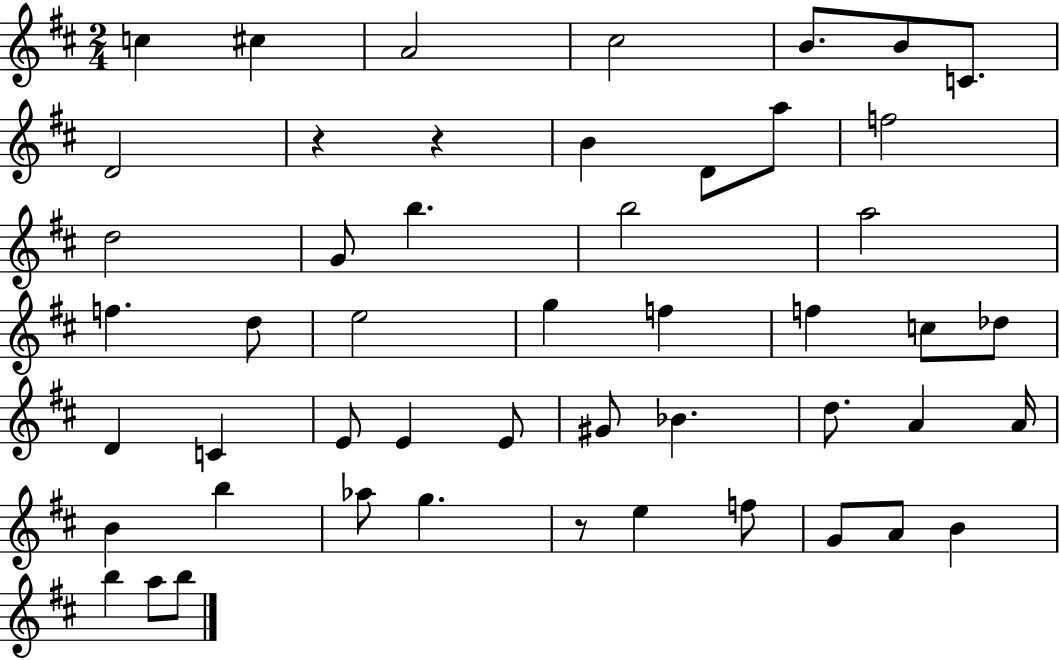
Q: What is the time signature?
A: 2/4